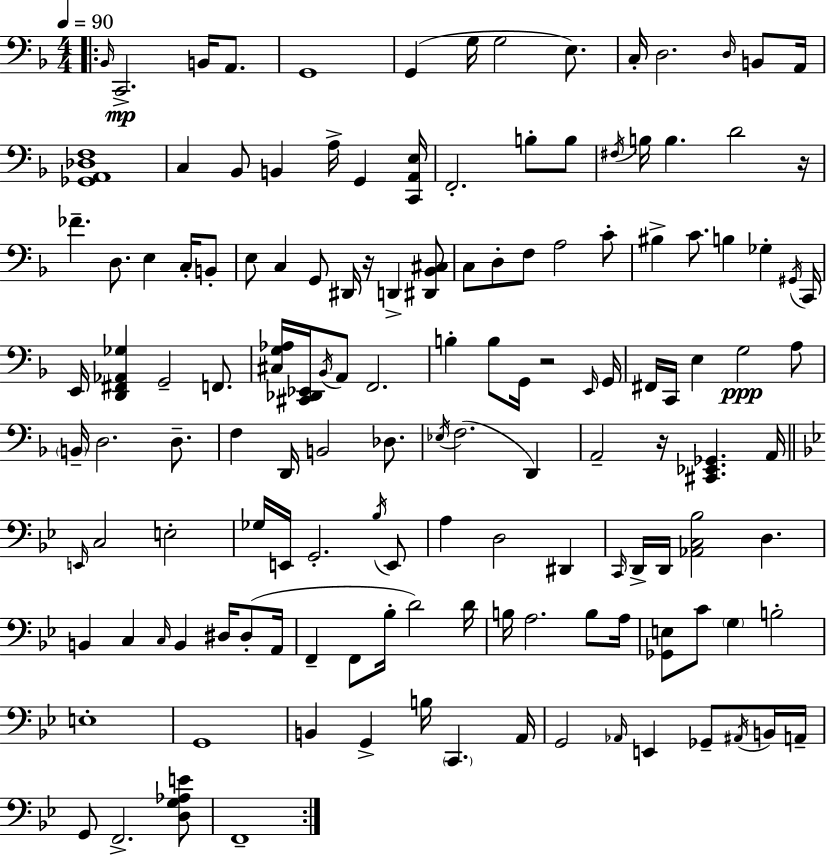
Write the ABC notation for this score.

X:1
T:
M:4/4
L:1/8
Q:1/4=90
K:Dm clef=bass
|: {B,,/2} !mp!!accent!C,,6 =B,,/2 A,,3/2 | G,,8 | (G,,2 G,/2 G,4 E,3/2) | .C,/2 D,6 {D,/2} =B,, A,,/2 |
[_G,,A,,_D,F,]8 | C,2 B,, =B,,2 !accent!A,/2 G,,2 [C,,A,,E,]/2 | .F,,6 .=B, =B, | {/^F,/2} =B,/2 =B,3 D4 z/2 |
!tenuto!_F3 D,3/2 E,2 .C,/2 .=B,, | E, C,2 G,, ^D,,/2 z/2 !accent!=D,,2 [^D,,B,,^C,] | C, .D, F, A,4 .C | !accent!^B,2 C3/2 =B,2 ._G,2 {/^G,,/2} C,,/2 |
E,,/2 [D,,^F,,_A,,_G,]2 !tenuto!=G,,4 =F,,3/2 | [^C,G,_A,]/2 [^C,,_D,,_E,,]/2 {/B,,/2} =A,, F,,6 | .=B,2 =B, G,,/2 z4 {E,,/2} G,,/2 | ^F,,/2 C,,/2 E,2 !ppp!G,4 A, |
!tenuto!=B,,/2 D,6 !tenuto!D,3/2 | F,2 D,,/2 =B,,4 _D,3/2 | {/_E,/2} (F,6 D,,2) | !tenuto!A,,4 z/2 [^C,,_E,,_G,,]3 A,,/2 ||
K:Bb clef=bass
{=E,,/2} C,4 .=E,4 | _G,/2 =E,,/2 .=G,,6 {/B,/2} =E,, | A,2 D,4 ^D,,2 | {C,,/2} !accent!D,,/2 D,,/2 [_A,,C,B,]4 D,3 |
=B,,2 C,2 {C,/2} =B,,2 ^D,/2 (.^D, A,,/2 | !tenuto!F,,2 F,, .B,/2 D4) D/2 | =B,/2 A,6 =B, A,/2 | [_G,,=E,] C =G,2 .=B,4 |
.=E,8 | G,,8 | =B,,2 !accent!G,,2 =B,/2 C,,3 A,,/2 | G,,4 {_A,,/2} =E,,2 !tenuto!_G,, {/^A,,/2} =B,,/2 !tenuto!=A,,/2 |
G,, !accent!F,,6 [D,G,_A,=E] | !tenuto!F,,8 :|